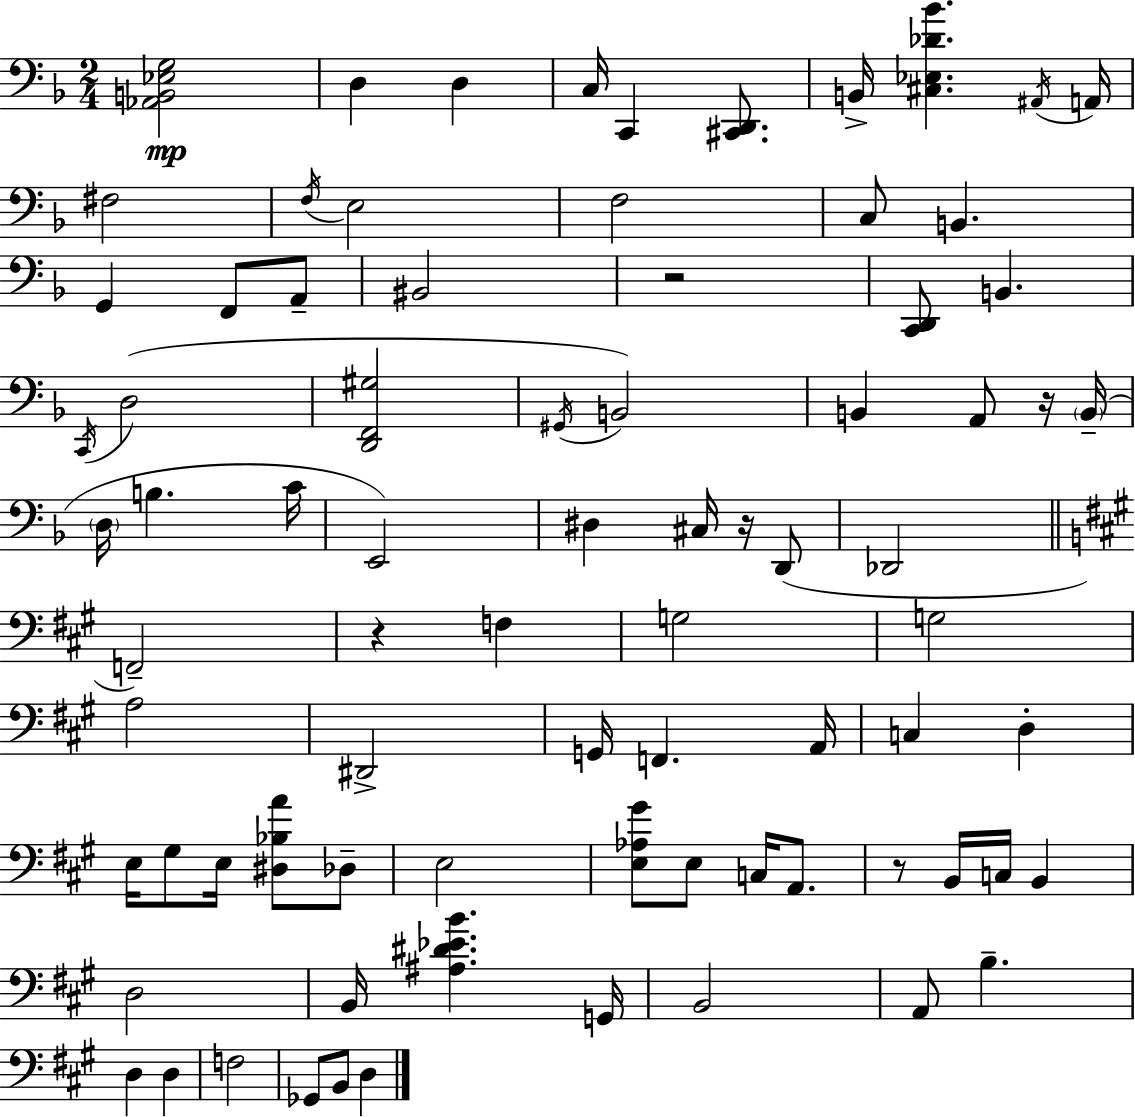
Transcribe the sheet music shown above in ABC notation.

X:1
T:
M:2/4
L:1/8
K:F clef=bass
!mp![_A,,=B,,_E,G,]4 | D,2 D,2 | C,/2 C,,2 [^C,,D,,]3/2 | !accent!=B,,/2 [^C,_E,_D_B]3 {/^A,,/2} =A,,/2 |
^F,4 | {/F,/2} E,4 | F,4 | C, =B,,3 |
G,,2 F,, !tenuto!A,, | ^B,,4 | z4 | [C,,D,,] =B,,3 |
{/C,,/2} (D,4 | [D,,F,,^G,]4 | {/^G,,/2} =B,,4) | =B,,2 A,, z/2 (!tenuto!=B,,/2 |
D,/2 =B,3 C/2 | E,,4) | ^D,2 ^C,/2 z/2 (=D,, | _D,,4 ||
K:A clef=bass
!tenuto!=F,,4) | z2 =F,2 | =G,4 | =G,4 |
A,4 | !accent!^D,,4 | =G,,/2 =F,,3 A,,/2 | =C,2 .D,2 |
E,/2 G, E,/2 [^D,_B,A] !tenuto!_D, | E,4 | [E,_A,G] E, =C,/2 =A,,3/2 | z B,,/2 =C,/2 B,,2 |
D,4 | B,,/2 [^A,^D_EB]3 =G,,/2 | B,,4 | A,, !tenuto!B,3 |
D,2 D,2 | =F,4 | _G,, B,, D,2 |]